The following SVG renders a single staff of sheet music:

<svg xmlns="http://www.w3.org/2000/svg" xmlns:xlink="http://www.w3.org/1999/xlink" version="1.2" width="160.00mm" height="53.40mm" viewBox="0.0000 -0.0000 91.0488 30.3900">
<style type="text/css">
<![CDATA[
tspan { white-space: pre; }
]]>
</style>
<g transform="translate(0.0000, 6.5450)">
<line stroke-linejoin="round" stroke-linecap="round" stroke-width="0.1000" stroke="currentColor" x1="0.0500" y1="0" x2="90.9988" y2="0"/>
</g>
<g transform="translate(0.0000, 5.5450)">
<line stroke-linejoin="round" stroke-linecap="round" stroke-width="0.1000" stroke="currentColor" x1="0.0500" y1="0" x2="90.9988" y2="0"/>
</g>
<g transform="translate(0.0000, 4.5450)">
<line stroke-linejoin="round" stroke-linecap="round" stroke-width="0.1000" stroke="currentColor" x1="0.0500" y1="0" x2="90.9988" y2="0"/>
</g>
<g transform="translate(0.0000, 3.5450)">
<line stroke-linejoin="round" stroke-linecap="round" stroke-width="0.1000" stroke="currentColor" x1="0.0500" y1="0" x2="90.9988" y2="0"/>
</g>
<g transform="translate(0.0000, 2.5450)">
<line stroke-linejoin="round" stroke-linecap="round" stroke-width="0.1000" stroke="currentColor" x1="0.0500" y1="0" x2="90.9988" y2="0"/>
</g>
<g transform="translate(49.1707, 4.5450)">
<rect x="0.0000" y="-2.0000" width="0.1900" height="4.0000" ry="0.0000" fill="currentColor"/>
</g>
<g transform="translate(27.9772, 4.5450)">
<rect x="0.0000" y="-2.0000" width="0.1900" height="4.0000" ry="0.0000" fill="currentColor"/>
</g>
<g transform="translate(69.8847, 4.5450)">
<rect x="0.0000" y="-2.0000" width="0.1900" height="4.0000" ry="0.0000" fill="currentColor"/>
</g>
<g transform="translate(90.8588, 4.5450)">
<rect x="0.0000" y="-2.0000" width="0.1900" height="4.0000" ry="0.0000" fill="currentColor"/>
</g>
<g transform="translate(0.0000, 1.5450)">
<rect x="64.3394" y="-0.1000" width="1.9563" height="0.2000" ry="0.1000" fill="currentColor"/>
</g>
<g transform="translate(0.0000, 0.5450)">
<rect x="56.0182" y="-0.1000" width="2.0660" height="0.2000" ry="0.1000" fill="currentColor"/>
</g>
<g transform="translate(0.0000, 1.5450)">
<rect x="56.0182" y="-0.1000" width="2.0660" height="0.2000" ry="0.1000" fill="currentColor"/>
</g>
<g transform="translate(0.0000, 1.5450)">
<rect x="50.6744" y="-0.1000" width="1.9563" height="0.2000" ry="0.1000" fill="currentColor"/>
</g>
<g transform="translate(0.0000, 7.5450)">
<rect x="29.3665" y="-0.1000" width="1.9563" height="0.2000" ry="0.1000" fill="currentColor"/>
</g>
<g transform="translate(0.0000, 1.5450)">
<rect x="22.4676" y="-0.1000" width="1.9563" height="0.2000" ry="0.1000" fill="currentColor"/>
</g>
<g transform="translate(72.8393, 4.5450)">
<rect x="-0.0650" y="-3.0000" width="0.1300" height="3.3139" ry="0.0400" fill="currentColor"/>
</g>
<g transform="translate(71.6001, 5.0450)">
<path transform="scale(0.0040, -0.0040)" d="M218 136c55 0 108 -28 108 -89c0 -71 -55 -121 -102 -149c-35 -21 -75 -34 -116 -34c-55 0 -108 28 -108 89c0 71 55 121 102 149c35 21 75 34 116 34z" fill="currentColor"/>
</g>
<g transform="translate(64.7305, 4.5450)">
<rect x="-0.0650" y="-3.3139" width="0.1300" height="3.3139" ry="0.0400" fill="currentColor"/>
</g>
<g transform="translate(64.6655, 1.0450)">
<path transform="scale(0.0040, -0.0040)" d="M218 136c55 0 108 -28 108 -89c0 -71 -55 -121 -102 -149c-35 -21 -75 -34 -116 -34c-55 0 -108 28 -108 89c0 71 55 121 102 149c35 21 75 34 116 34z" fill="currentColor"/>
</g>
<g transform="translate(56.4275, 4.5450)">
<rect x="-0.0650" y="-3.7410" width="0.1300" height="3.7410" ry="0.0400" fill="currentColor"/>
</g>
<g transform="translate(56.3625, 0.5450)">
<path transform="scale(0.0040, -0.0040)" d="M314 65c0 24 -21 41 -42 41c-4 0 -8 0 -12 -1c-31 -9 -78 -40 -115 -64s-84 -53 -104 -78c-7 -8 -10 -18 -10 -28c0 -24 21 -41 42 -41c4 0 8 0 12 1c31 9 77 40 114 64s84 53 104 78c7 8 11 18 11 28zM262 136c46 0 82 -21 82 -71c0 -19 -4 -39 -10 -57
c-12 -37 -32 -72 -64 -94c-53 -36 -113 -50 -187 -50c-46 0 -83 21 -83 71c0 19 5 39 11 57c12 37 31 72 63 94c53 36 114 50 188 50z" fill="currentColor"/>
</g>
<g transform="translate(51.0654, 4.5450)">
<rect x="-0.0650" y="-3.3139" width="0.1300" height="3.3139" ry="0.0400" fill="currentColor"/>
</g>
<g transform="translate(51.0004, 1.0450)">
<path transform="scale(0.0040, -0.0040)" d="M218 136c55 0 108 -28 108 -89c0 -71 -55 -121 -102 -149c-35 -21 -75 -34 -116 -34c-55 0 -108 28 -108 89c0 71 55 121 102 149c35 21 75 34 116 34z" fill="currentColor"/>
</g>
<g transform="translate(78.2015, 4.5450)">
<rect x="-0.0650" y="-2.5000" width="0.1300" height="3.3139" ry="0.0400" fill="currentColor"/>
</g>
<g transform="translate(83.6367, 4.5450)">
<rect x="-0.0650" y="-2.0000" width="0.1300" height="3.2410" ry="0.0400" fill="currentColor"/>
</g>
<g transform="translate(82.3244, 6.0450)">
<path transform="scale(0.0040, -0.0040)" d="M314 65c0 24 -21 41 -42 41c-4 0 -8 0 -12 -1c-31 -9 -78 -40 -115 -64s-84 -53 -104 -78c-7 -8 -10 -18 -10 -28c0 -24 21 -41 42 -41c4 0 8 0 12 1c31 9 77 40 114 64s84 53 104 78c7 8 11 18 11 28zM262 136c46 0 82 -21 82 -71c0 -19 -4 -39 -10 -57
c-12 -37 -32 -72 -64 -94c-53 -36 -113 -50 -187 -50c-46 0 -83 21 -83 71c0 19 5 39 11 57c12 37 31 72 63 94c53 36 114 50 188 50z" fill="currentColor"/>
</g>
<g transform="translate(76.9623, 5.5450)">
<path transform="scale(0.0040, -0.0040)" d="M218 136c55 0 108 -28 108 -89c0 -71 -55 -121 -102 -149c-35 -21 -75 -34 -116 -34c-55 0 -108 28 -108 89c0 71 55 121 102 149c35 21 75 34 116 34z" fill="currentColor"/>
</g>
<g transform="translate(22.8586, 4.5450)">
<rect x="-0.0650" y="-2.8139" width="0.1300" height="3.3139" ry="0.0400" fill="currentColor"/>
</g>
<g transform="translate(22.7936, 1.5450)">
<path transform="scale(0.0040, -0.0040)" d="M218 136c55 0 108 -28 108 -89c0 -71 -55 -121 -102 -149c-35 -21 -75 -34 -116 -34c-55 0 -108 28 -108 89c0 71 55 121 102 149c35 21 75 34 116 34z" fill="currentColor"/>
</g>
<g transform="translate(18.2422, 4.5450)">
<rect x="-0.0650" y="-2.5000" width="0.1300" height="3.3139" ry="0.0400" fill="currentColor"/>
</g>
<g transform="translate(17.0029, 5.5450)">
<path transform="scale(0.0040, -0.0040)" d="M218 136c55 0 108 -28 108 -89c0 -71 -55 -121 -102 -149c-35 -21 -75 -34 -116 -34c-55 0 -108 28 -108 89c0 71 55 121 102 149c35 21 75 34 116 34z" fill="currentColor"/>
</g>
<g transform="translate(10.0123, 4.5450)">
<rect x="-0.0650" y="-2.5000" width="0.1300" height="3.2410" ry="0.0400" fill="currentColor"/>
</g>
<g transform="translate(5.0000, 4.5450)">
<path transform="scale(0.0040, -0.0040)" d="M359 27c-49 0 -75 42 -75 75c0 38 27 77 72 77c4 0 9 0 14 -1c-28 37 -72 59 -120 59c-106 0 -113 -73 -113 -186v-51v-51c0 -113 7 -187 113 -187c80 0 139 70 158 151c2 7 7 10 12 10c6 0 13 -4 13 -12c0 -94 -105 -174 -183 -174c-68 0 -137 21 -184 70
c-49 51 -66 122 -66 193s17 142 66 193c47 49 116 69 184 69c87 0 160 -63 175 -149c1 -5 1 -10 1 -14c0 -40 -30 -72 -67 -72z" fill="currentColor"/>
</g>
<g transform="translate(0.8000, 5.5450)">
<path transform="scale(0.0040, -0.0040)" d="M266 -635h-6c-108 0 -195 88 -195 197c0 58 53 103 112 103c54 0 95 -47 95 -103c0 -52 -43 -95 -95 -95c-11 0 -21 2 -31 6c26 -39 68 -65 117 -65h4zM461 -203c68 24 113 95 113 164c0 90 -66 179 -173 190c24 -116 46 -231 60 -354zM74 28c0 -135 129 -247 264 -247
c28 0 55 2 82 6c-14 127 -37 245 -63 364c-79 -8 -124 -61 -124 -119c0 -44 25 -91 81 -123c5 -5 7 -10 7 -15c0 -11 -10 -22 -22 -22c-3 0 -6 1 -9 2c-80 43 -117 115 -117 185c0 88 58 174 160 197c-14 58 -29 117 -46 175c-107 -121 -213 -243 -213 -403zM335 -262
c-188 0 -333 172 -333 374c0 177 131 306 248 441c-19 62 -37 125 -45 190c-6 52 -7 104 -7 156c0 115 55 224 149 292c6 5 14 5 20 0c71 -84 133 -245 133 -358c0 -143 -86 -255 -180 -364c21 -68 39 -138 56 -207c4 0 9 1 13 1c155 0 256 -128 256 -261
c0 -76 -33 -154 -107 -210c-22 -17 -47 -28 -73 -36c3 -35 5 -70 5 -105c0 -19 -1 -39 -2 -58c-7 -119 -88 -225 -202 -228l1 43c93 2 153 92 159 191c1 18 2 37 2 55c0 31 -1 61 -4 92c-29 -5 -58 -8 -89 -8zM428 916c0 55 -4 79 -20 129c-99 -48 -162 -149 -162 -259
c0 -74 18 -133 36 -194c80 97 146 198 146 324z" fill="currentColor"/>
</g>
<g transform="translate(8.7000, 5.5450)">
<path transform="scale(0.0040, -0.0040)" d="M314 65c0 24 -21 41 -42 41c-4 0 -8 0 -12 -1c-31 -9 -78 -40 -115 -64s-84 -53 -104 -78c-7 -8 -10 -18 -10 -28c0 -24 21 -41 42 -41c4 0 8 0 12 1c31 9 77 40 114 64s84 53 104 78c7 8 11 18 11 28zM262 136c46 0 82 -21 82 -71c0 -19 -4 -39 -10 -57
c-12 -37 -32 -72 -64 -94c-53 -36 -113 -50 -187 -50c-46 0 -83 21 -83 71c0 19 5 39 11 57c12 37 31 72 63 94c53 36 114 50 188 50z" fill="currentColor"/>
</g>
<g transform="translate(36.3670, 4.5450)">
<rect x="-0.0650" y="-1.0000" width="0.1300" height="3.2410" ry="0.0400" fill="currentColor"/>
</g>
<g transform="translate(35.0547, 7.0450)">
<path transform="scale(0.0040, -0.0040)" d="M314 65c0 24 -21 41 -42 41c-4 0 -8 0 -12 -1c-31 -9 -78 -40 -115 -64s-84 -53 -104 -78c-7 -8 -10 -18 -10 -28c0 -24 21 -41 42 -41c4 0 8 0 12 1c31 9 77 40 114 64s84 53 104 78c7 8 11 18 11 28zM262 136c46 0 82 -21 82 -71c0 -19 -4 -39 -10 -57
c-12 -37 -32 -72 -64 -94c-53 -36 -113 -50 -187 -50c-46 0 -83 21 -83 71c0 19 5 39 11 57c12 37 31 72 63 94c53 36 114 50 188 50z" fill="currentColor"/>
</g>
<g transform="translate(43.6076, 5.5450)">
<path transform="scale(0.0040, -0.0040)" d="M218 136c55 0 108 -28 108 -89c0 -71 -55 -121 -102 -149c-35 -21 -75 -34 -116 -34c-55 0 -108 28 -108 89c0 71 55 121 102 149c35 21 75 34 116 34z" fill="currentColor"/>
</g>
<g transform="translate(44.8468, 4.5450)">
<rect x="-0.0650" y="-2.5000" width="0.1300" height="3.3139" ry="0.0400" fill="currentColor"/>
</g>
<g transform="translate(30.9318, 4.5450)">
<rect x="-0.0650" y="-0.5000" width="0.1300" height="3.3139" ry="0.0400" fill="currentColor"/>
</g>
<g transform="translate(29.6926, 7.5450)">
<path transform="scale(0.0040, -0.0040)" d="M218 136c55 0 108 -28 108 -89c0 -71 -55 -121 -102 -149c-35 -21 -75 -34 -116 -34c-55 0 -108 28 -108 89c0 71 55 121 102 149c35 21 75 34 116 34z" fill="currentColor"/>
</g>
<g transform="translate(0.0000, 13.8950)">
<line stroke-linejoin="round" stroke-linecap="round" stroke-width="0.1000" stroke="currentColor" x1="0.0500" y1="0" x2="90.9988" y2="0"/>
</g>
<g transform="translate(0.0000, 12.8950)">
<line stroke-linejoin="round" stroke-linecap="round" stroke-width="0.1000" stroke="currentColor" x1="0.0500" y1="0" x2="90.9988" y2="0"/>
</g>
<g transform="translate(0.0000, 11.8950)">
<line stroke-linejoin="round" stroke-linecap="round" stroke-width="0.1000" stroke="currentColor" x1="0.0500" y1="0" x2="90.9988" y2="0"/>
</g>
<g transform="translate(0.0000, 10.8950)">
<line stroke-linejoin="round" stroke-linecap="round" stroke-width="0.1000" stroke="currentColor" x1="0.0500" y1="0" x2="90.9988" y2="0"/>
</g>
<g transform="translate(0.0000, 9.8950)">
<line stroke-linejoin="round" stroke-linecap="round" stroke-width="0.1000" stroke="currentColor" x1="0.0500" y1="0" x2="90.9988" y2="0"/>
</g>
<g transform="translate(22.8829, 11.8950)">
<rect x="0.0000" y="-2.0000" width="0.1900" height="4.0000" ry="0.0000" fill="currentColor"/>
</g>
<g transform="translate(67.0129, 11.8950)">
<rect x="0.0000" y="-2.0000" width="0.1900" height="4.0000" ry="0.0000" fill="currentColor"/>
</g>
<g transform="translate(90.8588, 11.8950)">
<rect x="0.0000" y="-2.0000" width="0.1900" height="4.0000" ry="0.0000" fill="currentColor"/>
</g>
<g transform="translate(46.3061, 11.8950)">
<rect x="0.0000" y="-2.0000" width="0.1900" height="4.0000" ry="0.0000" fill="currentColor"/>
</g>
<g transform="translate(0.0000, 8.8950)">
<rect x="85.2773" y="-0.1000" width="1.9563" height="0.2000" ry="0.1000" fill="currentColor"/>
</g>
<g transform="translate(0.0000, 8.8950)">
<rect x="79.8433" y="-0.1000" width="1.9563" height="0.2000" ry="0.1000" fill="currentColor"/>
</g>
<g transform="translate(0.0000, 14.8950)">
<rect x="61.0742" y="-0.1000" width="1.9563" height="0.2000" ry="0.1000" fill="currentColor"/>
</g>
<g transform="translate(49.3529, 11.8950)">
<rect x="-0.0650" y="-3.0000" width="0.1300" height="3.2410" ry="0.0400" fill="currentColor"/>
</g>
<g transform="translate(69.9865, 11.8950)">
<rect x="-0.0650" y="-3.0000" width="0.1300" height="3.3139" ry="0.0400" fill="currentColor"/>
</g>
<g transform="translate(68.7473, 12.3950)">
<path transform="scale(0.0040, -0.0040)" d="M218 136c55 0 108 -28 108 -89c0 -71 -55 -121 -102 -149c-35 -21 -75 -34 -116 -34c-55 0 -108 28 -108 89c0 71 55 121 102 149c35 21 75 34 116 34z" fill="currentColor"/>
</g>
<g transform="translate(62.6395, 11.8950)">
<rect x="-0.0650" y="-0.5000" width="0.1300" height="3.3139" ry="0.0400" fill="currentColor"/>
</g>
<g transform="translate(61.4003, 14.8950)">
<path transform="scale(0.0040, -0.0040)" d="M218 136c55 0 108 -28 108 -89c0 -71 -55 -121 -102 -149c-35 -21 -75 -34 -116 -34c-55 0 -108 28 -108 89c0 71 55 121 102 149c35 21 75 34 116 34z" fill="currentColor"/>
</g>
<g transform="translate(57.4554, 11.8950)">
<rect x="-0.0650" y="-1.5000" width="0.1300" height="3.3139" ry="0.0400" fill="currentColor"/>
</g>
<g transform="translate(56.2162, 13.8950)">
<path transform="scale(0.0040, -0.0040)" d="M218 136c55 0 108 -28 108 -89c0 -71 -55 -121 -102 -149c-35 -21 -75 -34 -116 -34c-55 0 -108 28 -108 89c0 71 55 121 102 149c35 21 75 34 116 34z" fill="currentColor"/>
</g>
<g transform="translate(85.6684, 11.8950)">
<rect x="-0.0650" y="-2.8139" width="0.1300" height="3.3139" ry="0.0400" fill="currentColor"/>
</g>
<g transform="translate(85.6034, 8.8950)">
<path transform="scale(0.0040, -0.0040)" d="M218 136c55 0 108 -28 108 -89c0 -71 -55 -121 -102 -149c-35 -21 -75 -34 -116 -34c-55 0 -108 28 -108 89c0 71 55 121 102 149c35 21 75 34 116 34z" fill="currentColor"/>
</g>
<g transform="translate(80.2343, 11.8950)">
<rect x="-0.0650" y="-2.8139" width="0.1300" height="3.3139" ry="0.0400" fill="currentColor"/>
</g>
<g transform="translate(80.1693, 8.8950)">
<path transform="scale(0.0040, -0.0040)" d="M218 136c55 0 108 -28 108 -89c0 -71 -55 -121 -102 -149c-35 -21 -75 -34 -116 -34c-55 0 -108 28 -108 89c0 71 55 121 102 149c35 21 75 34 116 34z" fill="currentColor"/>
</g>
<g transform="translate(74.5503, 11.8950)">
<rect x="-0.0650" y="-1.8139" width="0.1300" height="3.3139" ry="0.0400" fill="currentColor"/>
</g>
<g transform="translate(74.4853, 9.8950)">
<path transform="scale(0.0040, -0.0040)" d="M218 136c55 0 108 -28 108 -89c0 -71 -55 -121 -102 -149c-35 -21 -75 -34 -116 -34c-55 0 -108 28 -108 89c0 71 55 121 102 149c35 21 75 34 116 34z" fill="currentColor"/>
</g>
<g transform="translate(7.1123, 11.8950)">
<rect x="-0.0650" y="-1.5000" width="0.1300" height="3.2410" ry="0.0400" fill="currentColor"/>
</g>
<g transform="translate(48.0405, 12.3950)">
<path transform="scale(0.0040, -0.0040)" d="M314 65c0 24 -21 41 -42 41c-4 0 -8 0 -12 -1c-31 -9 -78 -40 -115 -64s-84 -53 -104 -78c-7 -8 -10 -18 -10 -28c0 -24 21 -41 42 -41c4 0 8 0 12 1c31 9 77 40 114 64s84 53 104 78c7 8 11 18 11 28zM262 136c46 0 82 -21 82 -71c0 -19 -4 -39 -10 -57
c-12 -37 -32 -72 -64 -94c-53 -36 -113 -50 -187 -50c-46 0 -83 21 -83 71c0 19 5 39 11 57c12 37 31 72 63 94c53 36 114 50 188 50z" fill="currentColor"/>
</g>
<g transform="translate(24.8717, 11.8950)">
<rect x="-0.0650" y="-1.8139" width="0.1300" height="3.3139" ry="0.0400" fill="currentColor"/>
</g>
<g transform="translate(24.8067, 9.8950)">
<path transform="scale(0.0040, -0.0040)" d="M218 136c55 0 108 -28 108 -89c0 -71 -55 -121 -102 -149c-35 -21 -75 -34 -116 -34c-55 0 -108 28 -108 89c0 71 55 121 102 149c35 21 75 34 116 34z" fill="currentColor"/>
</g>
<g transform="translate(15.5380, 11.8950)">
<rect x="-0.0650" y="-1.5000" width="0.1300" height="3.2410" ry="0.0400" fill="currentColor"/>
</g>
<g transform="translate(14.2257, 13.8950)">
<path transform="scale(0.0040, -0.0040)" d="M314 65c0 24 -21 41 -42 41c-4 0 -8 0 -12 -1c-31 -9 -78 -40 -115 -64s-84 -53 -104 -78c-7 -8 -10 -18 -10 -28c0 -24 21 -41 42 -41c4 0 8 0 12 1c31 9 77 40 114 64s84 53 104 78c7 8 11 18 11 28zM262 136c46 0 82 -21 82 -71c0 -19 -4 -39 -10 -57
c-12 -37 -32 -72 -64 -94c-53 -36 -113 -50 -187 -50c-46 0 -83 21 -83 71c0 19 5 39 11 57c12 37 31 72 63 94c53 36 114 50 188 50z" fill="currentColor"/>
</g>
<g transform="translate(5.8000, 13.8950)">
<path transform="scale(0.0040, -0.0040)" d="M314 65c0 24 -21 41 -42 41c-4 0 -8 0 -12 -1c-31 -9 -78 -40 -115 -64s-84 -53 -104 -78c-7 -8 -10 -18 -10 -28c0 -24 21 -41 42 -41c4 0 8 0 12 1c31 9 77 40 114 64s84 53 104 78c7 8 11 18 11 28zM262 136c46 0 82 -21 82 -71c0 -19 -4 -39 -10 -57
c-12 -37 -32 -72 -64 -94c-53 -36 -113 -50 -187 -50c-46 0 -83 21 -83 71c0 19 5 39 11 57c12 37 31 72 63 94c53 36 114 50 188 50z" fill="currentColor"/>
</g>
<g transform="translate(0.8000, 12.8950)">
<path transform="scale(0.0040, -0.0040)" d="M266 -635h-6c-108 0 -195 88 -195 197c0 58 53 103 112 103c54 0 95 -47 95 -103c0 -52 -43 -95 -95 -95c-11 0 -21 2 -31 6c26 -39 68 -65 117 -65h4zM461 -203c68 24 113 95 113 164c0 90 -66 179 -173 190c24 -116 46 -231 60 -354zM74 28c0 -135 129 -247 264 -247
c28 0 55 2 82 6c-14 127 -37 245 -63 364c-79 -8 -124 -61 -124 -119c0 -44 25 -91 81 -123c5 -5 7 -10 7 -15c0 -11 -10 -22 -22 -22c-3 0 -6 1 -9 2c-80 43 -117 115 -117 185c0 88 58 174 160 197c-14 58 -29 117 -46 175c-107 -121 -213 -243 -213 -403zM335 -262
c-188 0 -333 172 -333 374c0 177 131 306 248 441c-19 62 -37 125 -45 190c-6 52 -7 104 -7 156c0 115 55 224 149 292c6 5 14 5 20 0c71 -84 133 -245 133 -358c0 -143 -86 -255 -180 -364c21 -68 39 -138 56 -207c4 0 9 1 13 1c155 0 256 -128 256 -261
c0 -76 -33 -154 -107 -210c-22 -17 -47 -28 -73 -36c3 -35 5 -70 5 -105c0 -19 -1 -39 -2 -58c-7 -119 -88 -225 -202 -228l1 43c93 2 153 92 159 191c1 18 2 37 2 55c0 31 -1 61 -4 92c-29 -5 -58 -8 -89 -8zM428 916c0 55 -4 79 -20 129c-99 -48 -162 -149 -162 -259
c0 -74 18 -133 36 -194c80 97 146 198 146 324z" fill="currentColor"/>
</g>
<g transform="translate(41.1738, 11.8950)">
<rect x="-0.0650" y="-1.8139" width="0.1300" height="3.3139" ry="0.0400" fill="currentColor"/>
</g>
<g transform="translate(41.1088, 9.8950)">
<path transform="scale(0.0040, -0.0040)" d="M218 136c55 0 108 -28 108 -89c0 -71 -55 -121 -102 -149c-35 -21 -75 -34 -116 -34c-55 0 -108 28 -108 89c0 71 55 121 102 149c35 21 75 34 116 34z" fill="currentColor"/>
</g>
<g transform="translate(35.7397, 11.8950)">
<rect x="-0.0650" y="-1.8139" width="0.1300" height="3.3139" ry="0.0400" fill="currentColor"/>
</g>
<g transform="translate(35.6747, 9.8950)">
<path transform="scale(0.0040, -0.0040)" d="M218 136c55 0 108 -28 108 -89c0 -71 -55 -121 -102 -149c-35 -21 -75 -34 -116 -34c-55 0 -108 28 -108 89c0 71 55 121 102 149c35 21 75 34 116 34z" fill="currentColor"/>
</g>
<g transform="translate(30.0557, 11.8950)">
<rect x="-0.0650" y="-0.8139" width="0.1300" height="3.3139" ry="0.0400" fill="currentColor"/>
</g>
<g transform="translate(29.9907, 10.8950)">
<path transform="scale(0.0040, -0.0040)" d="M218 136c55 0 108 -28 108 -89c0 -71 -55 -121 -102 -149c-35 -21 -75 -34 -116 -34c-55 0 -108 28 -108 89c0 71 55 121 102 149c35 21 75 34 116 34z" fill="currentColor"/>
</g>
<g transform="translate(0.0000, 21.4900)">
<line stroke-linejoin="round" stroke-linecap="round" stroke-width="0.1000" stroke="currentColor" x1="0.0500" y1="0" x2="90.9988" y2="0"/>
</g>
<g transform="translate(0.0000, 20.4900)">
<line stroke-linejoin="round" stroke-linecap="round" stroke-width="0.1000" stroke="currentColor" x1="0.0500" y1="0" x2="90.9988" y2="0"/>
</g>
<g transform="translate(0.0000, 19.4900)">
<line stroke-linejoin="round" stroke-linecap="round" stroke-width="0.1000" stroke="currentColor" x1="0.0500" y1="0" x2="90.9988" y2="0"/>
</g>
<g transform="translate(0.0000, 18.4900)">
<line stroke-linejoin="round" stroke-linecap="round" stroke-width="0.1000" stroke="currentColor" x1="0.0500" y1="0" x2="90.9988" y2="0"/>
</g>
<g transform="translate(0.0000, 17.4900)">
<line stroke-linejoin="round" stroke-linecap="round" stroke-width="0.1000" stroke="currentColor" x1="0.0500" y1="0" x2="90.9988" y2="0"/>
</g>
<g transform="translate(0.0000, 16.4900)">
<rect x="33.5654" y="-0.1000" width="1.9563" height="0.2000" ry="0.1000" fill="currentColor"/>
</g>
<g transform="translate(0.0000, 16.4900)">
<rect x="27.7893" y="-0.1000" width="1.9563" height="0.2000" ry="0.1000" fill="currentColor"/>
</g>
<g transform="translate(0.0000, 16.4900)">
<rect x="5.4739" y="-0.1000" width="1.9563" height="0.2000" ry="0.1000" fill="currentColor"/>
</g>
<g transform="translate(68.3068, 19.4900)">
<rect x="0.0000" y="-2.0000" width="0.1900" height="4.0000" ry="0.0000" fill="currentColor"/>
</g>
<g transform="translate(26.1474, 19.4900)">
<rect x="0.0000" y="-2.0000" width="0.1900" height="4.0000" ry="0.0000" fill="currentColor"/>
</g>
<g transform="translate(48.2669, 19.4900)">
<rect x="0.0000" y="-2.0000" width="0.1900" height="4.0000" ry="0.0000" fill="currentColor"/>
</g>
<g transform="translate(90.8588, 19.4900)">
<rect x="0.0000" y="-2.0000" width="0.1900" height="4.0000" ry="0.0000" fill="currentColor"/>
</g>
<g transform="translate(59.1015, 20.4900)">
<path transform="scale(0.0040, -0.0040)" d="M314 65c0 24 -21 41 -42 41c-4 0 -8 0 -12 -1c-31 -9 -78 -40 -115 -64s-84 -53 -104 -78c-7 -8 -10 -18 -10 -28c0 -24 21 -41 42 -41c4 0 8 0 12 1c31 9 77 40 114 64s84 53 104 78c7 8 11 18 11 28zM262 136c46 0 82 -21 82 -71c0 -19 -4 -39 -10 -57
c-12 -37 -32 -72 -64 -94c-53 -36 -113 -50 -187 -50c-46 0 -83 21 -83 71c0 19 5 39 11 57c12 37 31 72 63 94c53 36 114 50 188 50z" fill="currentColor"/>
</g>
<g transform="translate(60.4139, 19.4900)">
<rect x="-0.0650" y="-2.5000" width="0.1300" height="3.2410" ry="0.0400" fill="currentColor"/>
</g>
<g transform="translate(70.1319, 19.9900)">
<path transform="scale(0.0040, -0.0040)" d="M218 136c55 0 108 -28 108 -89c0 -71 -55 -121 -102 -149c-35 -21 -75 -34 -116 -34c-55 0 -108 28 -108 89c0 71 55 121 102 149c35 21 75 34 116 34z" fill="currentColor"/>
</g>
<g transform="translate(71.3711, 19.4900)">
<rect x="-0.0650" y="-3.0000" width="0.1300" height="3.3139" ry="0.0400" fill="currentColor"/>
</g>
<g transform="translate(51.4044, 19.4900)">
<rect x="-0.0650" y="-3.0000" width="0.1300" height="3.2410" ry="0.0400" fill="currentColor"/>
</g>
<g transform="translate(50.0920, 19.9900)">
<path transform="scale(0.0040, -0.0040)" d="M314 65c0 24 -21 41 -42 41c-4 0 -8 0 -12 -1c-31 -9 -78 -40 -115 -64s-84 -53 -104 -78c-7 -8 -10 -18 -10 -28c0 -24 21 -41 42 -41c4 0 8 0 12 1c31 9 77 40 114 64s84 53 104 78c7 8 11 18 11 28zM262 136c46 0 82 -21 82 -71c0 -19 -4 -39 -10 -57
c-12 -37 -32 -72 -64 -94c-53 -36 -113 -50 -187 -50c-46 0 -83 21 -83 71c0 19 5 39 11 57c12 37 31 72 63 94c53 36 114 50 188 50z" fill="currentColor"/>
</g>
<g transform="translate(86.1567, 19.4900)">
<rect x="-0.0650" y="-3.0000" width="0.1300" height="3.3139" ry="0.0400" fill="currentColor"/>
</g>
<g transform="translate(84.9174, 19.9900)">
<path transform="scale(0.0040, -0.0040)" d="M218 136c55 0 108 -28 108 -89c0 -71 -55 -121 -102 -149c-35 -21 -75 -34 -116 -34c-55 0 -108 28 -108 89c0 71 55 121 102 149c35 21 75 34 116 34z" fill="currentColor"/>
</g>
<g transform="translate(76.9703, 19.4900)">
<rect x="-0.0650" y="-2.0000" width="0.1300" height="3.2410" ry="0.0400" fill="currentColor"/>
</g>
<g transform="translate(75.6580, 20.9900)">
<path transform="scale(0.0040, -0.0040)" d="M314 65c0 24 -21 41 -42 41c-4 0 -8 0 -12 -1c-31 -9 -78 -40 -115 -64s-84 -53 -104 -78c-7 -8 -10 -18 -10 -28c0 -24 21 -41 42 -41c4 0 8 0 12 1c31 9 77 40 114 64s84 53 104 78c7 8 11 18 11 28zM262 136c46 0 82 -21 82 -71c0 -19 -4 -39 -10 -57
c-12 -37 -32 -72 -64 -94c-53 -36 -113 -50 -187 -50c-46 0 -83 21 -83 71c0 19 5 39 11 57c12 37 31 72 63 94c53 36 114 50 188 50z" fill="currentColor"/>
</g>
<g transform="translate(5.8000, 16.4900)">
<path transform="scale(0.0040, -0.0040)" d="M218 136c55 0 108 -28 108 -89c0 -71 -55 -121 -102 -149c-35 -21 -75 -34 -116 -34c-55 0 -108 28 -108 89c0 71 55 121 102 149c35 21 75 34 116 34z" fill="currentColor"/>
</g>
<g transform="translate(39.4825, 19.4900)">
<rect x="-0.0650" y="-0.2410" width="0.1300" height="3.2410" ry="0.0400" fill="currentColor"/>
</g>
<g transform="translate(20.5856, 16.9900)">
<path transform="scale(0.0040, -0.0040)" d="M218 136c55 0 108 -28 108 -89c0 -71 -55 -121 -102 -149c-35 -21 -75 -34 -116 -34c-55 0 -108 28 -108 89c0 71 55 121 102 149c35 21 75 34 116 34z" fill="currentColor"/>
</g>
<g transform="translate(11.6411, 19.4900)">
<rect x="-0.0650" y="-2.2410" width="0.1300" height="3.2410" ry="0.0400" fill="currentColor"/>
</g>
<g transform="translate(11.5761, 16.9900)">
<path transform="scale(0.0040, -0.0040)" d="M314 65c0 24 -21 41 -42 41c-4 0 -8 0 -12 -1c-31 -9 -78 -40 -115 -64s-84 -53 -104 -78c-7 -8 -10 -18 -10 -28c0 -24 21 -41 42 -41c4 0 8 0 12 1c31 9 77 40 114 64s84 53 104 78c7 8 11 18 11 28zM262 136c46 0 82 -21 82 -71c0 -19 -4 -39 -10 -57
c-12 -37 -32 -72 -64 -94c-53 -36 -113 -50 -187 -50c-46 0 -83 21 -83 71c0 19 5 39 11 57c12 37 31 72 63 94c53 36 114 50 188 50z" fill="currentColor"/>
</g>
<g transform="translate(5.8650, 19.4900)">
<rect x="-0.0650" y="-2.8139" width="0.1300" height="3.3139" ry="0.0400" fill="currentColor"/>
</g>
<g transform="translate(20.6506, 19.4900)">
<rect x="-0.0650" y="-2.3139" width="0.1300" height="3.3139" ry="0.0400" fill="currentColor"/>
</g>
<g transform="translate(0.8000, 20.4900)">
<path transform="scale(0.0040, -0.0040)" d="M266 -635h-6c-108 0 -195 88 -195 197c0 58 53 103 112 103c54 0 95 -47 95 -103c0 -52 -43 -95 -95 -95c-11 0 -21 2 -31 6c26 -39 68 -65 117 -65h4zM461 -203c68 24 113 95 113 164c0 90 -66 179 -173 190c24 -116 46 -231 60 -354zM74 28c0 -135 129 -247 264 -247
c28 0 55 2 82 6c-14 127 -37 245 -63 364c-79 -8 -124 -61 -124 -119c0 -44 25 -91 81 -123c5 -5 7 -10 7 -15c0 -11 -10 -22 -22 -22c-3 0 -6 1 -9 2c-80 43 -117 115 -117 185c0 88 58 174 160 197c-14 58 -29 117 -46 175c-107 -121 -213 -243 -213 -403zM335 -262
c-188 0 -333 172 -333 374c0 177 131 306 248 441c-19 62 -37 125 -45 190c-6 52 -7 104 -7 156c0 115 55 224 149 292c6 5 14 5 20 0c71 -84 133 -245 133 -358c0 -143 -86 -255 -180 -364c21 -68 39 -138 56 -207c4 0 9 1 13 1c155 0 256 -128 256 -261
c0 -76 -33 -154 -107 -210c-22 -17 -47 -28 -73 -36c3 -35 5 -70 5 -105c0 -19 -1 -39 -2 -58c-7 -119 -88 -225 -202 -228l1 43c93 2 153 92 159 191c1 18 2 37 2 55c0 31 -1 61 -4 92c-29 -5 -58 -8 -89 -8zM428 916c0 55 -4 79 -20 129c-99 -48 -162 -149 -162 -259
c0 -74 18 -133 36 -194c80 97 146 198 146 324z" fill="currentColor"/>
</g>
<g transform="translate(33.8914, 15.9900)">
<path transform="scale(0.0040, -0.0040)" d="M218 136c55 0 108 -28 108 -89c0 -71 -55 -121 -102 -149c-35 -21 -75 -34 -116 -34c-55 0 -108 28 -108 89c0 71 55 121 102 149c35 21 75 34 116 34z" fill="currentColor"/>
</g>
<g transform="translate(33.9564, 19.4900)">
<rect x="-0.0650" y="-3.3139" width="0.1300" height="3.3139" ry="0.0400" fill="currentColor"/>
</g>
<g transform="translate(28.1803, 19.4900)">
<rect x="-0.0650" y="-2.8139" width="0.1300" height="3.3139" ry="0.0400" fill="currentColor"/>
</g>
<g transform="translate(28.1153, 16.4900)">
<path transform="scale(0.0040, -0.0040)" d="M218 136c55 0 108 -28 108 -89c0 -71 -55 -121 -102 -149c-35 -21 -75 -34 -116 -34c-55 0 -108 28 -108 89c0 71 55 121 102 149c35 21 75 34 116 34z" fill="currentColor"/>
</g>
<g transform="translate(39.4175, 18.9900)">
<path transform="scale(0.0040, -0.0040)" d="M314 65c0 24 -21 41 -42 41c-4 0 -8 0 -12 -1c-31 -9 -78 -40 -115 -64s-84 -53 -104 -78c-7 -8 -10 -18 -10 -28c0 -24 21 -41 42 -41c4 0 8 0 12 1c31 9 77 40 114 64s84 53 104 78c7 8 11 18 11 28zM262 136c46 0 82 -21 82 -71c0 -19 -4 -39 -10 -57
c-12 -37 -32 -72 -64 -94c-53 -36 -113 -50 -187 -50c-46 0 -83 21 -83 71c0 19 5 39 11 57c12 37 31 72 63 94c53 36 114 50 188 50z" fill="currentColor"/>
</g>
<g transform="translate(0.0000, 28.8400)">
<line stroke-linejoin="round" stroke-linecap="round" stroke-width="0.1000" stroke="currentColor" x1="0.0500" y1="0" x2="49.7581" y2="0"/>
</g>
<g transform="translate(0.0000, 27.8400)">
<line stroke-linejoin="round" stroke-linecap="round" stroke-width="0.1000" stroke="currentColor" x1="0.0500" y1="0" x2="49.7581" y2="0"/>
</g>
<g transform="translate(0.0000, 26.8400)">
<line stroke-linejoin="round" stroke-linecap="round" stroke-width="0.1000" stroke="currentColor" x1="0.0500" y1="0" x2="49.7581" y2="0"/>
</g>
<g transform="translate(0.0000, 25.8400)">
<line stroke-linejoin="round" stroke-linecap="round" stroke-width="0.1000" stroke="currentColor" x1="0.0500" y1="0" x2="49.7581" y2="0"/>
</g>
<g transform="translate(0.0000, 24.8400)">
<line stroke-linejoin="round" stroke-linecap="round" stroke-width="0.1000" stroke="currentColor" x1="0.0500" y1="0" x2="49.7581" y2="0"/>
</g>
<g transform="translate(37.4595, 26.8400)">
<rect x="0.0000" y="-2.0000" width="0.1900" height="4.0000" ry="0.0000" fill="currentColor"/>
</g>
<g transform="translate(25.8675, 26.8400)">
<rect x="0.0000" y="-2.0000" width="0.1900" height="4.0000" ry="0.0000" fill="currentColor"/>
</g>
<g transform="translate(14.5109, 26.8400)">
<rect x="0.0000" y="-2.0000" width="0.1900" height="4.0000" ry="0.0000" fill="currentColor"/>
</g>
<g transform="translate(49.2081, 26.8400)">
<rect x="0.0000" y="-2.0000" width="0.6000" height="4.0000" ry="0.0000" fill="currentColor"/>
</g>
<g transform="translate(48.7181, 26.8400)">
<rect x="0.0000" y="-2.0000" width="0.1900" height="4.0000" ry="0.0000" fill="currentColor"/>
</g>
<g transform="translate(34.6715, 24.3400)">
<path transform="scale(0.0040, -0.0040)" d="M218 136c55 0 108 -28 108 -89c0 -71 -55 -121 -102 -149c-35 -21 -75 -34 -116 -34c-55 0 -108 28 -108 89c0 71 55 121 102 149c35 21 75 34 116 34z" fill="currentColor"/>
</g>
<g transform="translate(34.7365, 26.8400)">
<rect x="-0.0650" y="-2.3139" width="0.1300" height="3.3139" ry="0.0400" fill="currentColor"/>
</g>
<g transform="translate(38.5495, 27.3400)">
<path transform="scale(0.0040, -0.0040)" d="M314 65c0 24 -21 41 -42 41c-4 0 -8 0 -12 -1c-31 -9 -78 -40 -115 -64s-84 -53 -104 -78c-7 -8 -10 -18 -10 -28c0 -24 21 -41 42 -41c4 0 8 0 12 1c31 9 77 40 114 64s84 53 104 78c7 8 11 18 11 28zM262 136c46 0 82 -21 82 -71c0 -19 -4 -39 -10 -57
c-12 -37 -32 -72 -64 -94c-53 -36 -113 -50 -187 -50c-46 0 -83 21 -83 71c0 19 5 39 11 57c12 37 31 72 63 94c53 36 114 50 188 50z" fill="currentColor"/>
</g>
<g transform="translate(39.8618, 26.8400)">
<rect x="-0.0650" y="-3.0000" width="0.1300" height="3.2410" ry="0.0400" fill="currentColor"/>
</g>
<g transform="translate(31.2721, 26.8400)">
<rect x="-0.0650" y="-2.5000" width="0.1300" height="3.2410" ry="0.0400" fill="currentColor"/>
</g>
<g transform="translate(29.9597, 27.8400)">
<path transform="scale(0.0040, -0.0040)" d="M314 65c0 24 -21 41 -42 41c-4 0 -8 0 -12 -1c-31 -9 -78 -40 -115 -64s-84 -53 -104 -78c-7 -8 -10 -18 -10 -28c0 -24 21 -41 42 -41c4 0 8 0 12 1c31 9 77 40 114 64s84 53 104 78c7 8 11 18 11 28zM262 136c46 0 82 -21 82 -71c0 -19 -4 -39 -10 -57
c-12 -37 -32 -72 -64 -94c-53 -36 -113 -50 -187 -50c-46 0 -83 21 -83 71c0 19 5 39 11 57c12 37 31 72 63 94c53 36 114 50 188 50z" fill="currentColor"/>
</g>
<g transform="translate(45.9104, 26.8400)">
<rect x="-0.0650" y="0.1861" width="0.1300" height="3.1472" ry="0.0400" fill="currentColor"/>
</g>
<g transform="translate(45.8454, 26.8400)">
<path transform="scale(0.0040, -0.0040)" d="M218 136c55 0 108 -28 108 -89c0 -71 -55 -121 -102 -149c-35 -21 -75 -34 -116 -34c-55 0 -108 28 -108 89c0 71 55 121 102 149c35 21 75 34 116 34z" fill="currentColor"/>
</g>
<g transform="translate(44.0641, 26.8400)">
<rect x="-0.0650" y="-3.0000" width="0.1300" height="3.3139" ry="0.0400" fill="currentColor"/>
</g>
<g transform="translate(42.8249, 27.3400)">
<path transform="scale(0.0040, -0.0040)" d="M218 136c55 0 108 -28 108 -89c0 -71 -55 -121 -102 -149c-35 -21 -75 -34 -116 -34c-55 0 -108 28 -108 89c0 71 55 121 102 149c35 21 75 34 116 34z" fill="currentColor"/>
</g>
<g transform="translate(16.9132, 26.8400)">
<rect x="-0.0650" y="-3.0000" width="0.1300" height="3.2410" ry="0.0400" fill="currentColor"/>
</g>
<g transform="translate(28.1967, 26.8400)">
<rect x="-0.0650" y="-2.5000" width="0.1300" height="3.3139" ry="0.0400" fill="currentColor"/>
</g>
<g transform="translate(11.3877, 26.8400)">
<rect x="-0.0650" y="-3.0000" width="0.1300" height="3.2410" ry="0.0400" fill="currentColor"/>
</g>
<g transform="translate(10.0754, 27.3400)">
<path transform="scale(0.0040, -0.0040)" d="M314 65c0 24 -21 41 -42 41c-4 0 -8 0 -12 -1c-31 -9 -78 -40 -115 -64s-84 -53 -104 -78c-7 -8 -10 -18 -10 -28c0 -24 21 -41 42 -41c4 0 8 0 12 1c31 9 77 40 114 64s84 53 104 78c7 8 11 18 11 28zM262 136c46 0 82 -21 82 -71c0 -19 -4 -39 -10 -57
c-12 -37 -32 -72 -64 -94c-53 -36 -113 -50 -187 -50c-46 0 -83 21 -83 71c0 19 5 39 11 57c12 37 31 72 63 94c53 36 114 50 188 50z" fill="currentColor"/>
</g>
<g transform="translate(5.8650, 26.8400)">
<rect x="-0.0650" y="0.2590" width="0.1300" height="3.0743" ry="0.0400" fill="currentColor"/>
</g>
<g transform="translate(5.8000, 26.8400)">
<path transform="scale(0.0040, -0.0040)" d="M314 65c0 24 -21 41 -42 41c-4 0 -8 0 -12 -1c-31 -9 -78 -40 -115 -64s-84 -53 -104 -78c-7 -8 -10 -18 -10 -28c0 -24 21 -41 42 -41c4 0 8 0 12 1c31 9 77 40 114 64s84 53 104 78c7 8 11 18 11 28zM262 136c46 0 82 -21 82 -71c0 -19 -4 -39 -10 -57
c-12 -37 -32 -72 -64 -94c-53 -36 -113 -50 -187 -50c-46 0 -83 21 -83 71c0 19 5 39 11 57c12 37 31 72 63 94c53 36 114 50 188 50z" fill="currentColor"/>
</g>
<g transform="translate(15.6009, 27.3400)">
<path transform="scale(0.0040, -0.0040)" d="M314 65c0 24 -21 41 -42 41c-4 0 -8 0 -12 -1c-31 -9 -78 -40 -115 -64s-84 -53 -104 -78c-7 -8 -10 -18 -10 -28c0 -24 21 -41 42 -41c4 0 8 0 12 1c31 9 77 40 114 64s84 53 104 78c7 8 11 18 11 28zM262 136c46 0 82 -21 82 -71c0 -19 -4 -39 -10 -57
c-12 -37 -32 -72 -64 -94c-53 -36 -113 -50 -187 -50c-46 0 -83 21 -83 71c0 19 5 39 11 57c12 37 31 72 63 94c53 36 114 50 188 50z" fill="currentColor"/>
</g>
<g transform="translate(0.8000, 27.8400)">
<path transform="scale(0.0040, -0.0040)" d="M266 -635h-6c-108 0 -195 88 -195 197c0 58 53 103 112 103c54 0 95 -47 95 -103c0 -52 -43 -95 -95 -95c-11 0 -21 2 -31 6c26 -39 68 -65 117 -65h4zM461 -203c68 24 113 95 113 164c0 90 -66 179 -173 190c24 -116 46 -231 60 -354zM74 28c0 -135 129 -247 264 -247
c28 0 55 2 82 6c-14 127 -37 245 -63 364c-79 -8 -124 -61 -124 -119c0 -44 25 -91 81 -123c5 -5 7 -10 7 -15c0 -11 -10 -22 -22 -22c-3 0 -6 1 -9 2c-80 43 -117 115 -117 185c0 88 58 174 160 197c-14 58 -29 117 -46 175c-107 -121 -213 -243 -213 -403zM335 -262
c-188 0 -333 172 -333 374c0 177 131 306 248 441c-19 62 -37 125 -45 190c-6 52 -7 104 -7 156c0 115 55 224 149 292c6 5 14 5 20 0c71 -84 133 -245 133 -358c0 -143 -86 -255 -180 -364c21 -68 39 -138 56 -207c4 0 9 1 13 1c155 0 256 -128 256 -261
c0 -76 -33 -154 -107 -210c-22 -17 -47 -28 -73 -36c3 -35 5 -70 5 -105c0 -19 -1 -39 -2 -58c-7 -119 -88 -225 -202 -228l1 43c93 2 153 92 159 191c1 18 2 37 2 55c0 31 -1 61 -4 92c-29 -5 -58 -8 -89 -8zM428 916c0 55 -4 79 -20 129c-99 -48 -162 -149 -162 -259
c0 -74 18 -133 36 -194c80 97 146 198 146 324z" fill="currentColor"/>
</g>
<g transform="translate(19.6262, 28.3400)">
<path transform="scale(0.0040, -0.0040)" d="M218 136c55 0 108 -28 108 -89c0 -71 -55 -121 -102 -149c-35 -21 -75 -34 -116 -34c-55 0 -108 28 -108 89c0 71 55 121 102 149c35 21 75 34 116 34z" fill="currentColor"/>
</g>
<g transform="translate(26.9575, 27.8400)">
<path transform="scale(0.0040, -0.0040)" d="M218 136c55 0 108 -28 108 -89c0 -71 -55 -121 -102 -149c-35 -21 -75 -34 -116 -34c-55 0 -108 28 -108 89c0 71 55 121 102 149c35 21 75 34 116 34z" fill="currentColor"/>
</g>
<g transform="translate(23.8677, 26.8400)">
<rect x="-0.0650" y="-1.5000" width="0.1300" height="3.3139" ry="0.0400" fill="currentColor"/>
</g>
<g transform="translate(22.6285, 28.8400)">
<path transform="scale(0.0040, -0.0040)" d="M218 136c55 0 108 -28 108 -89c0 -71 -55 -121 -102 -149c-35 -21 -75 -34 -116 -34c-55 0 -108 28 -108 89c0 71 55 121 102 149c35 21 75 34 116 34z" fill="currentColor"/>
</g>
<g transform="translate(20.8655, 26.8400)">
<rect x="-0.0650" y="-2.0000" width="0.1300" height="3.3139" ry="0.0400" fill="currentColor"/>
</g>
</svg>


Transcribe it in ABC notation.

X:1
T:
M:C
L:1/8
K:C
G4 G2 a2 | C2 D4 G2 | b2 c'4 b2 | A2 G2 F4 |
E4 E4 | f2 d2 f2 f2 | A4 E2 C2 | A2 f2 a2 a2 |
a2 g4 g2 | a2 b2 c4 | A4 G4 | A2 F4 A2 |
B4 A4 | A4 F2 E2 | G2 G4 g2 | A4 A2 B2 |]